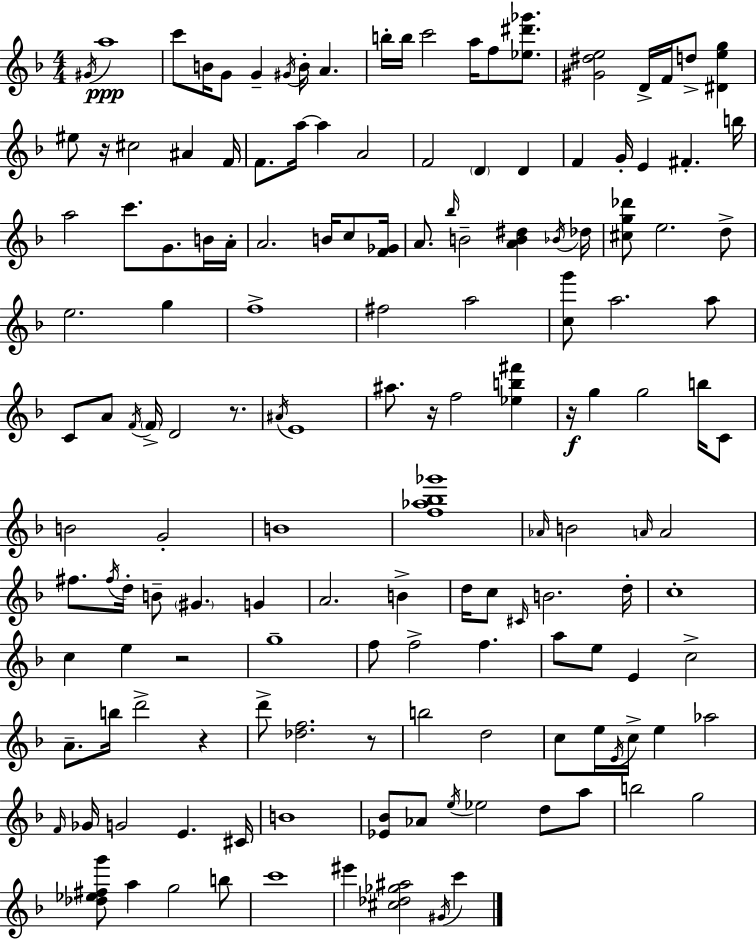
X:1
T:
M:4/4
L:1/8
K:F
{/^G/2} !ppp!a8 | c' =B/2 G !tenuto!G2 {/^G/2} .=B/2 A3 | .=b/2 =b/2 c'4 a/2 f [_e^d'_g']3/2 | [^G^de]4 !accent!=D/2 F/2 !accent!=d [^De=g]2 |
^e z/2 ^c4 ^A2 F/2 | F3/2 a/2- a2 A4 | F4 D2 D2 | F2 .G/2 E2 .^F3 =b/2 |
a4 c'3/2 G3/2 =B/2 .A/2 | A6 =B/2 c [F_G]/2 | A3/2 {b/2} !tenuto!=B4 [A=B^d]2 {/_B/2} _d/2 | [^cg_d'] e6 !accent!=d |
e6 g2 | !accent!f8 | ^f4 a4 | [cg'] a6 a |
C A {/F/2} !accent!F/2 D4 z3/2 | {/^A/2} E8 | ^a3/2 z/2 f4 [_e=b^f']2 | !f!z/2 g2 g4 =b/2 C |
=B4 .G4 | =B8 | [f_ab_g']8 | {_A/2} =B4 {=A/2} =A4 |
^f3/2 {/^f/2} .d/2 !tenuto!=B ^G3 =G2 | A6 !accent!=B2 | d/2 c {^C/2} =B6 .d/2 | .c8 |
c2 e2 z4 | !tenuto!g8 | f !accent!f4 f3 | a e E2 !accent!c4 |
!tenuto!A3/2 =b/2 !accent!d'4 z2 | !accent!d' [_df]6 z | =b4 d4 | c e/2 {/E/2} !accent!c/2 e2 _a4 |
{F/2} _G/2 =G4 E3 ^C/2 | =B8 | [_EB] _A {/=e/2} _e4 d =a | =b4 g4 |
[_d_e^fg'] a2 g4 =b | c'8 | ^e'2 [^c_d_g^a]4 {/^G/2} =c'2 |]